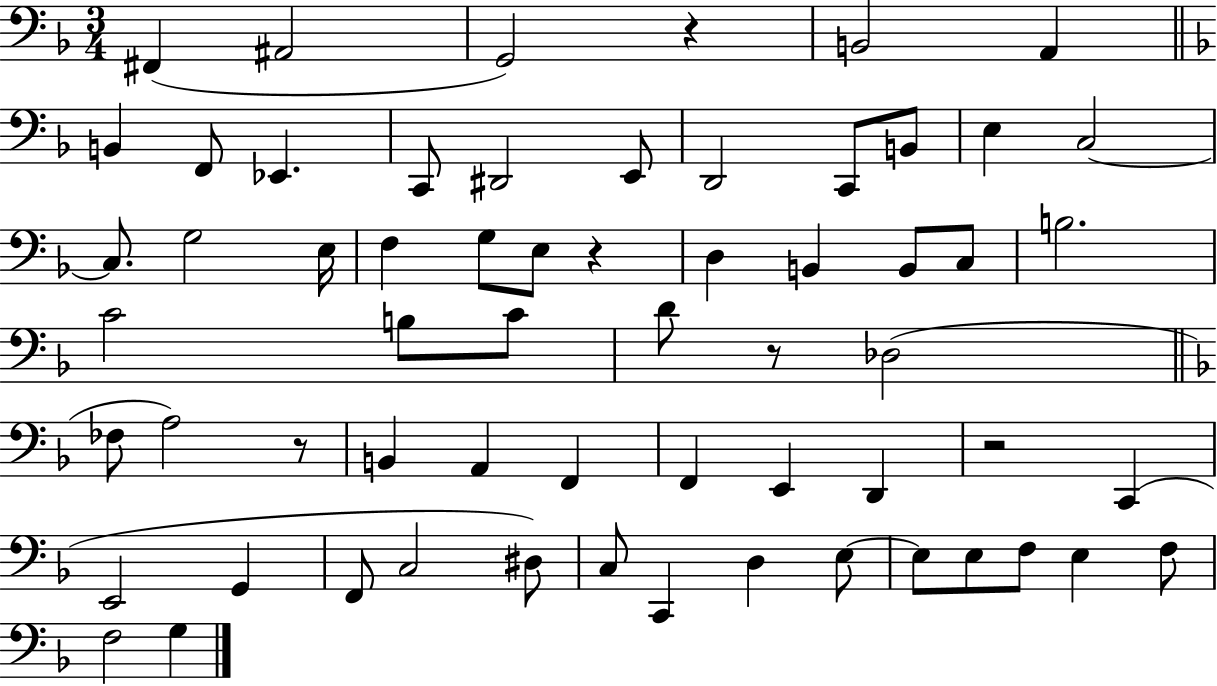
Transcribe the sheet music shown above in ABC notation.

X:1
T:
M:3/4
L:1/8
K:F clef=bass
(^F,,2 ^A,,4 | G,,4) z2 | =B,,4 A,,2 ||
K:F clef=bass
=B,,2 F,, _E,,3 | C,, ^D,,4 E,, | D,,4 C,, =B,, | E,2 C,4- |
C,3/2 G,4 E,/2 | F,2 G, E, z2 | D,2 =B,,2 =B,, C, | =B,6 |
C4 =B, C | D z (_D,4 ||
K:F clef=bass
_F, A,4) z | =B,,2 A,,2 F,,2 | F,,2 E,,2 D,,2 | z4 (C,,2 |
E,,4 G,,2 | F,, C,4 ^D,) | C, C,,2 D,2 E,- | E, E, F, E,2 F, |
F,4 G,2 |]